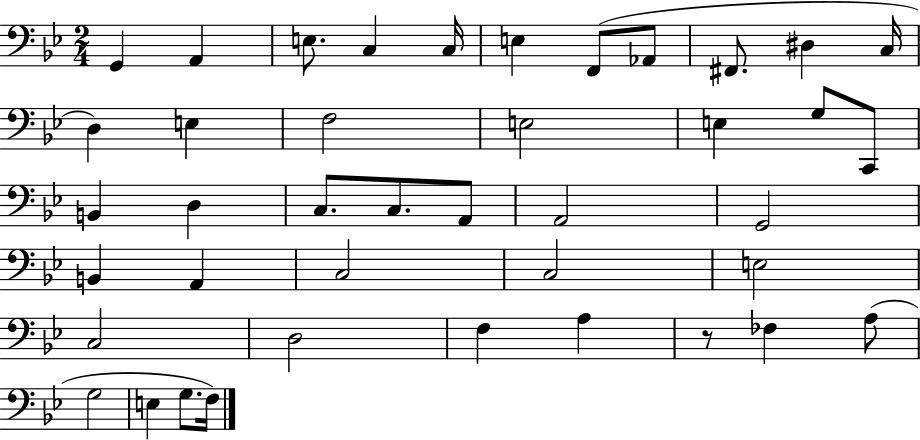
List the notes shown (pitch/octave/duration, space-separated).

G2/q A2/q E3/e. C3/q C3/s E3/q F2/e Ab2/e F#2/e. D#3/q C3/s D3/q E3/q F3/h E3/h E3/q G3/e C2/e B2/q D3/q C3/e. C3/e. A2/e A2/h G2/h B2/q A2/q C3/h C3/h E3/h C3/h D3/h F3/q A3/q R/e Fb3/q A3/e G3/h E3/q G3/e. F3/s